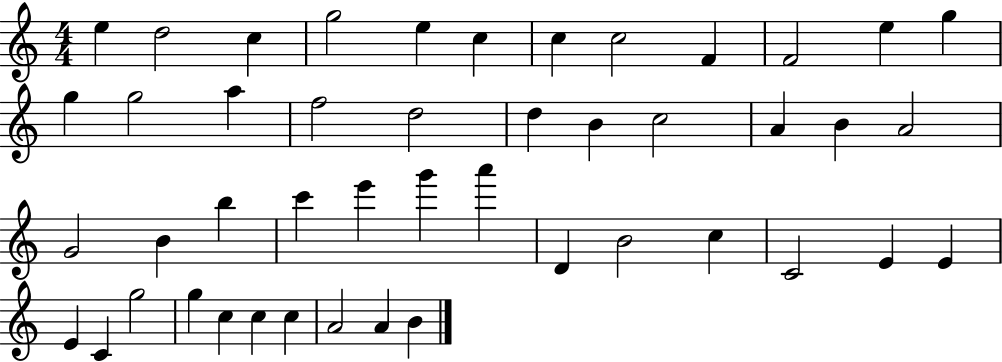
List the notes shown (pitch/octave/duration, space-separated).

E5/q D5/h C5/q G5/h E5/q C5/q C5/q C5/h F4/q F4/h E5/q G5/q G5/q G5/h A5/q F5/h D5/h D5/q B4/q C5/h A4/q B4/q A4/h G4/h B4/q B5/q C6/q E6/q G6/q A6/q D4/q B4/h C5/q C4/h E4/q E4/q E4/q C4/q G5/h G5/q C5/q C5/q C5/q A4/h A4/q B4/q